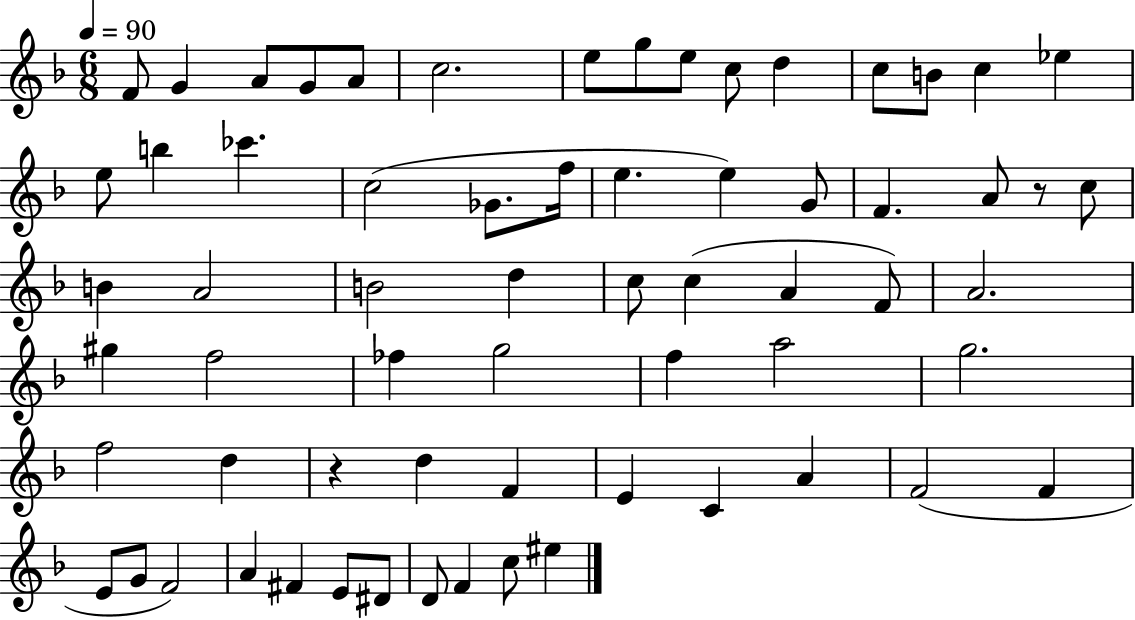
X:1
T:
M:6/8
L:1/8
Q:1/4=90
K:F
F G2 A G A | c6 | e g e c d2 | c =B c2 _e2 |
e =b2 _c'3 | (c4 _G3/2 f/2 | e3 e2) G | F3 A z c |
=B2 A4 | =B4 d2 | c (c2 A2 F) | A6 |
^g2 f4 | _f2 g4 | f2 a4 | g6 |
f4 d2 | z2 d2 F2 | E2 C2 A2 | (F4 F2 |
E G F4) | A2 ^F2 E ^D | D F2 c ^e2 |]